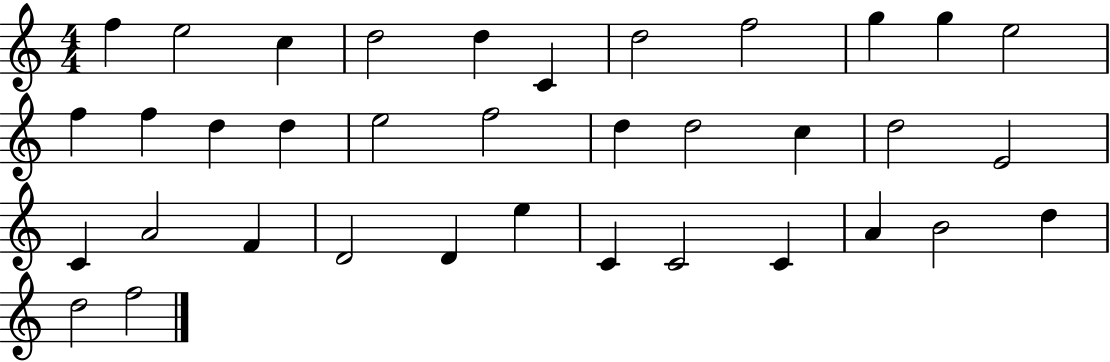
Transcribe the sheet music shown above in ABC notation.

X:1
T:
M:4/4
L:1/8
K:C
f2 e4 c2 | d4 d2 C2 | d4 f4 | g2 g2 e4 |
f2 f2 d2 d2 | e4 f4 | d2 d4 c2 | d4 E4 |
C2 A4 F2 | D4 D2 e2 | C2 C4 C2 | A2 B4 d2 |
d4 f4 |]